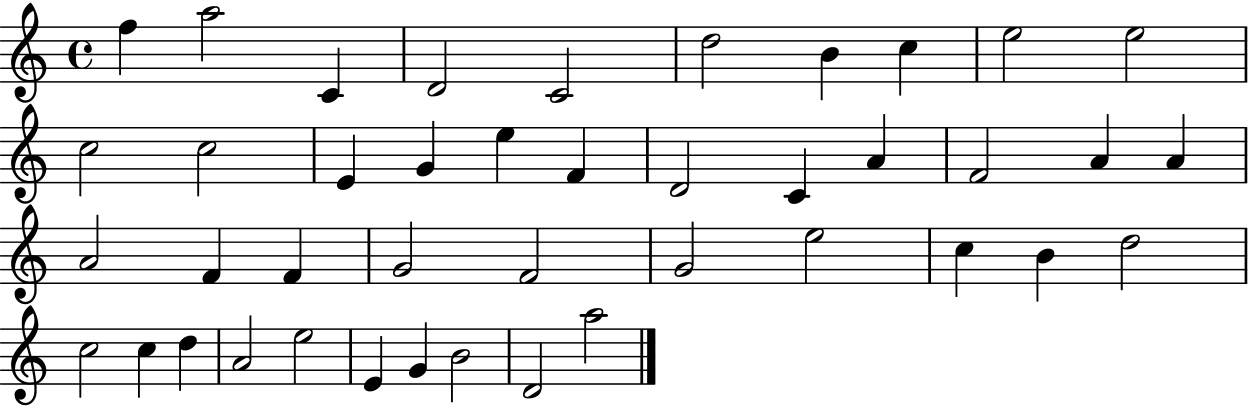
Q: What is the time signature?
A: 4/4